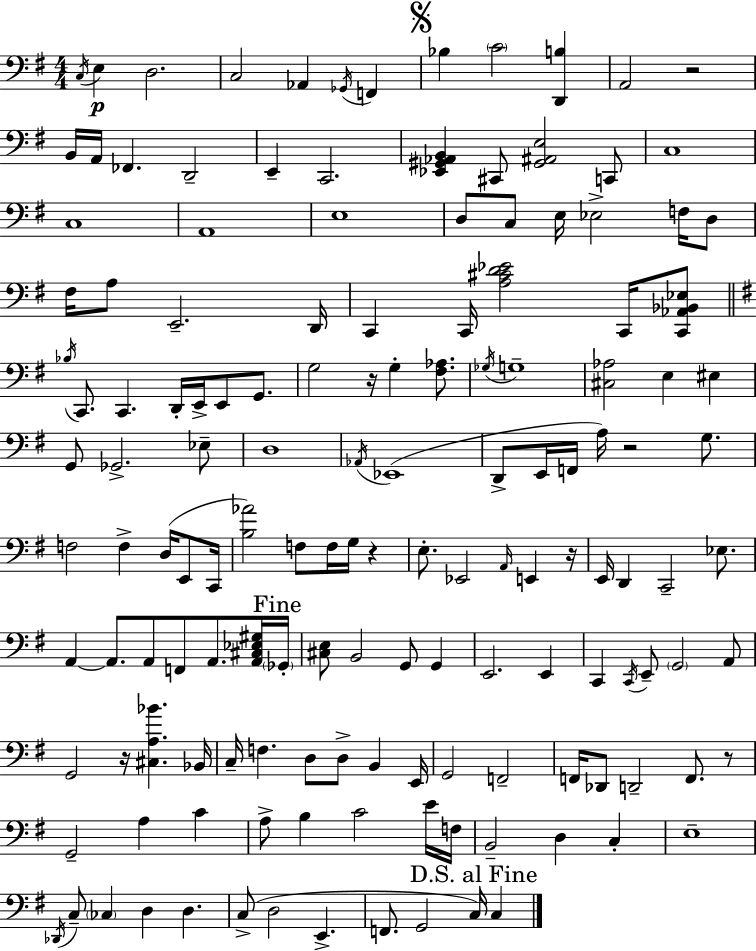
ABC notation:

X:1
T:
M:4/4
L:1/8
K:Em clef=bass
{/C,/2} !p!E,2 D,6 | C,4 _A,,2 {/_G,,/2} =F,,2 !segno!| _B,2 C4 [D,,=B,]2 | A,,4 z4 |
B,,/2 A,,/2 _F,,3 !tenuto!D,,4 | !tenuto!E,,2 C,,6 | [_E,,^G,,_A,,B,,]2 ^C,, [^G,,^A,,=E,]4 =C,, | C,8 |
C,8 | A,,8 | E,8 | D, C, E,/2 !accent!_E,4 =F,/2 D, |
F,/2 A, !tenuto!E,,6 D,,/2 | C,,2 C,,/2 [A,^CD_E]4 =C,,/2 [=C,,_A,,_B,,_E,] ||
K:G clef=bass
{/_B,/2} C,,3/2 C,,3 .D,,/2 !accent!E,,/2 E,, G,,3/2 | G,4 z/2 .G,2 [F,_A,]3/2 | {/_G,/2} !tenuto!=G,8 | [^C,_A,]4 E,2 ^E,2 |
G,, !accent!_G,,6 !tenuto!_E, | D,8 | {/_A,,/2} (_E,,8 | !accent!D,, E,,/2 =F,,/2 A,/2) z4 G,3/2 |
=F,4 !accent!=F,2 (D,/2 E,, C,,/2 | [B,_A]4) =F, =F,/2 G,/2 z2 | .E,3/2 _E,,4 {A,,/2} =E,,2 z/2 | E,,/2 D,,2 !tenuto!C,,4 _E,3/2 |
A,,2- A,,3/2 A,, =F,, A,,3/2 [A,,^C,_E,^G,]/2 ._G,,/2 "^Fine"| [^C,E,] B,,4 G,, G,,2 | E,,6 E,,2 | C,,2 {/C,,/2} !tenuto!E,, G,,4 A,, |
G,,4 z/2 [^C,A,_B]3 _B,,/2 | !tenuto!C,/2 =F,3 D, !accent!D, B,,2 E,,/2 | G,,4 !tenuto!=F,,4 | =F,,/2 _D,, !tenuto!=D,,4 =F,,3/2 z |
!tenuto!G,,4 A,2 C2 | !accent!A, B,2 C4 E/2 =F,/2 | !tenuto!B,,4 D,2 .C,2 | !tenuto!E,8 |
{/_D,,/2} !tenuto!C, _C,2 =D,2 =D,3 | (!accent!C, D,4 !accent!E,,3 | =F,,3/2 G,,4 C,/2) C,2 "^D.S. al Fine"|]